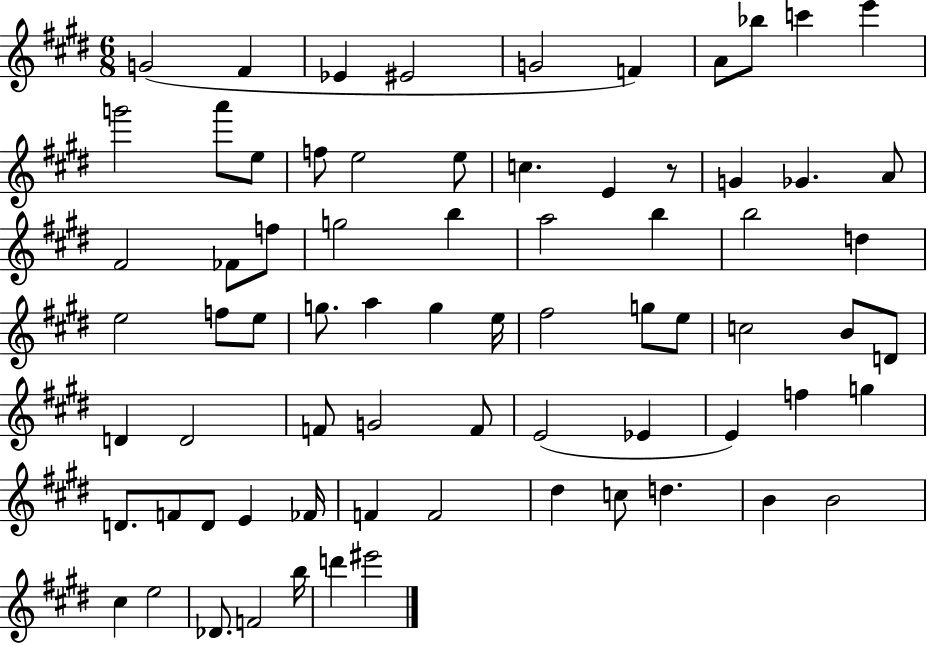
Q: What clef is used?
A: treble